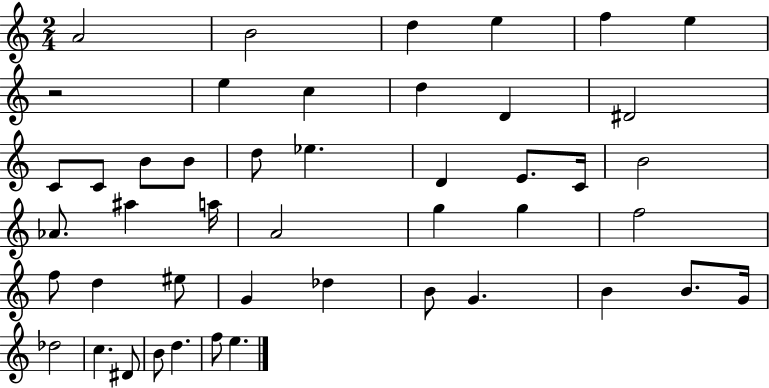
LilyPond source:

{
  \clef treble
  \numericTimeSignature
  \time 2/4
  \key c \major
  a'2 | b'2 | d''4 e''4 | f''4 e''4 | \break r2 | e''4 c''4 | d''4 d'4 | dis'2 | \break c'8 c'8 b'8 b'8 | d''8 ees''4. | d'4 e'8. c'16 | b'2 | \break aes'8. ais''4 a''16 | a'2 | g''4 g''4 | f''2 | \break f''8 d''4 eis''8 | g'4 des''4 | b'8 g'4. | b'4 b'8. g'16 | \break des''2 | c''4. dis'8 | b'8 d''4. | f''8 e''4. | \break \bar "|."
}